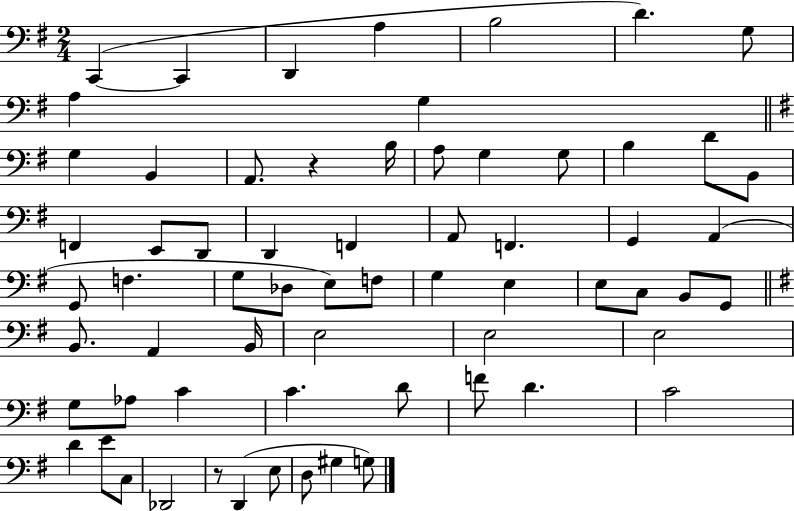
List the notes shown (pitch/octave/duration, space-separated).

C2/q C2/q D2/q A3/q B3/h D4/q. G3/e A3/q G3/q G3/q B2/q A2/e. R/q B3/s A3/e G3/q G3/e B3/q D4/e B2/e F2/q E2/e D2/e D2/q F2/q A2/e F2/q. G2/q A2/q G2/e F3/q. G3/e Db3/e E3/e F3/e G3/q E3/q E3/e C3/e B2/e G2/e B2/e. A2/q B2/s E3/h E3/h E3/h G3/e Ab3/e C4/q C4/q. D4/e F4/e D4/q. C4/h D4/q E4/e C3/e Db2/h R/e D2/q E3/e D3/e G#3/q G3/e